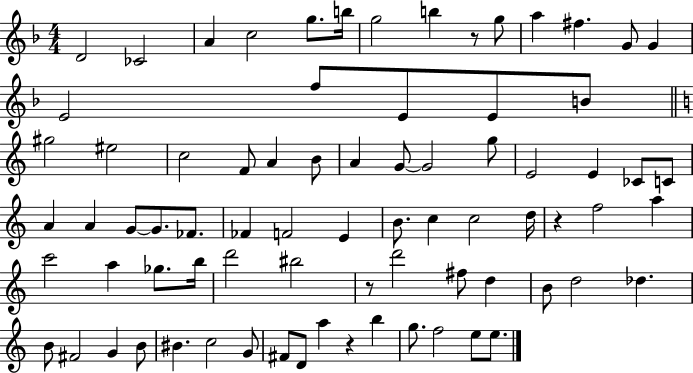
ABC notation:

X:1
T:
M:4/4
L:1/8
K:F
D4 _C4 | A2 c4 g3/2 =b/2 | g4 =b2 z g | a2 ^f3 G G2 |
E4 f E E =B ||
K:C
^g4 ^e4 | c4 F A2 B | A2 G- G4 g | E4 E2 _C =C |
A2 A2 G- G3/2 _F3/2 | _F2 =F4 E2 | B3/2 c2 c4 d/2 | z2 f4 a2 |
c'4 a2 _g3/2 b/2 | d'4 ^b4 | z d'4 ^f d2 | B d4 _d3 |
B ^F4 G2 B | ^B3 c4 G | ^F D a2 z2 b2 | g3/2 f4 e e3/2 |]